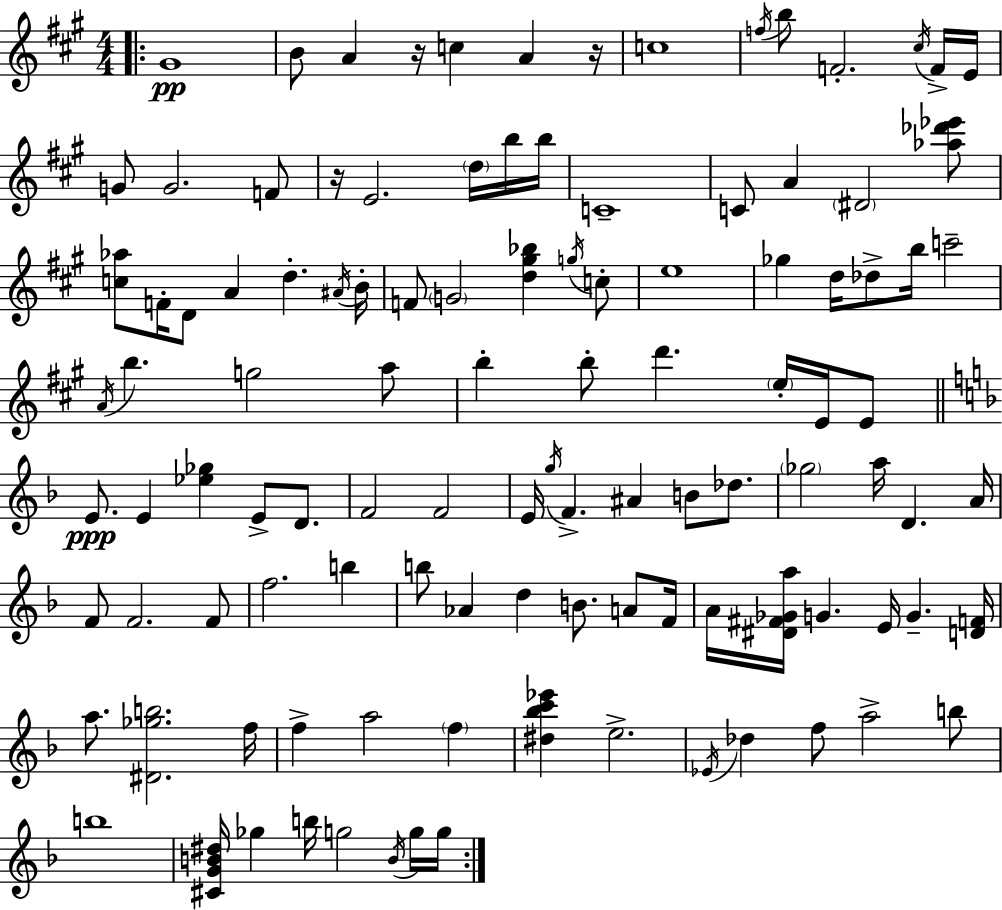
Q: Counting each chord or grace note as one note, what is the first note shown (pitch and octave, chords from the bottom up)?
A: G#4